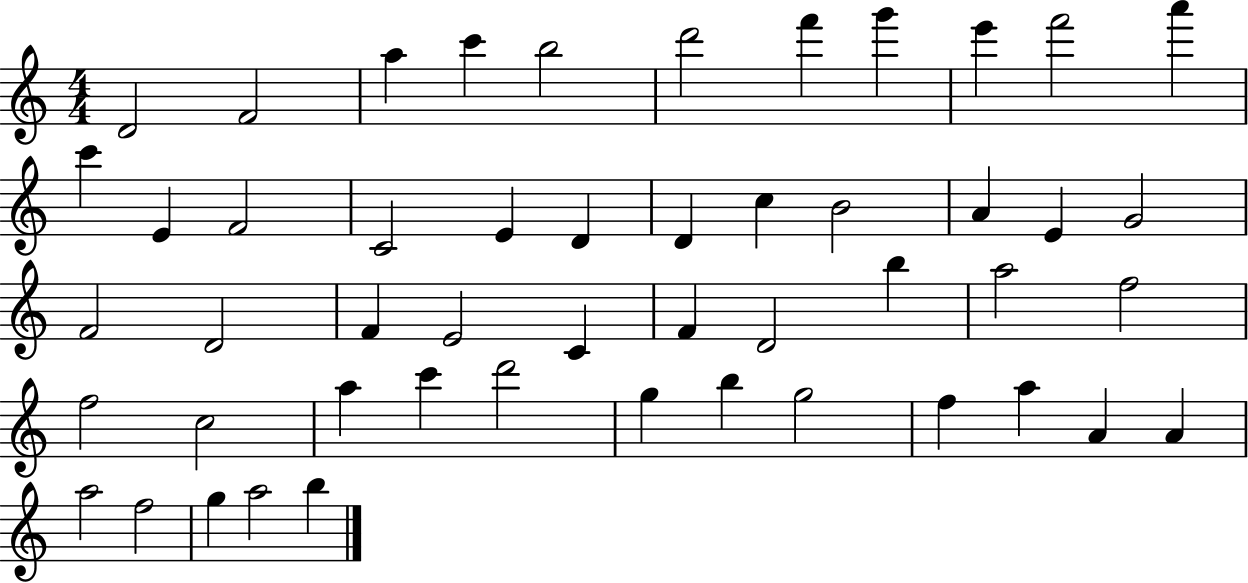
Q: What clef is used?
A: treble